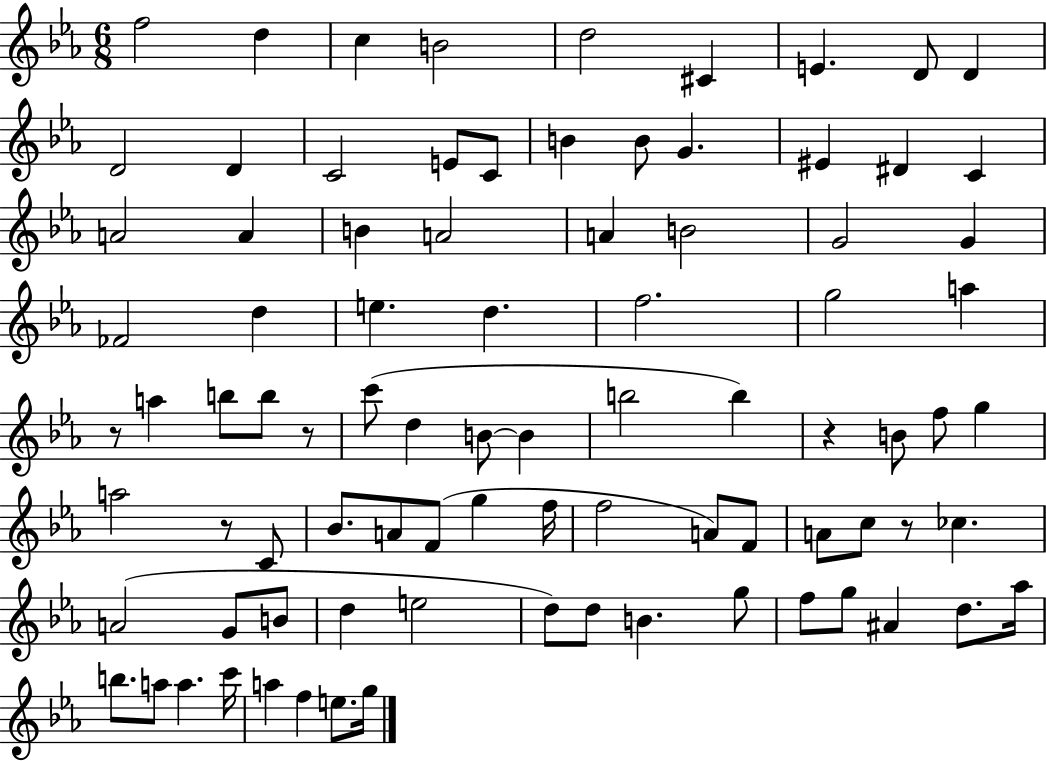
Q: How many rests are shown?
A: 5